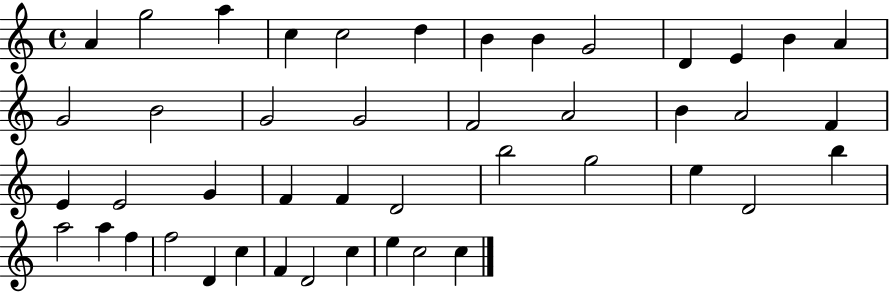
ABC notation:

X:1
T:
M:C
L:1/8
K:C
A2 g4 a2 | c2 c4 d2 | B2 B2 G4 | D2 E2 B2 A2 |
G4 B4 | G4 G4 | F4 A4 | B2 A4 F2 |
E2 E4 G2 | F2 F2 D4 | b4 g4 | e2 D4 b2 |
a4 a2 f2 | f4 D2 c2 | F2 D4 c2 | e2 c4 c2 |]